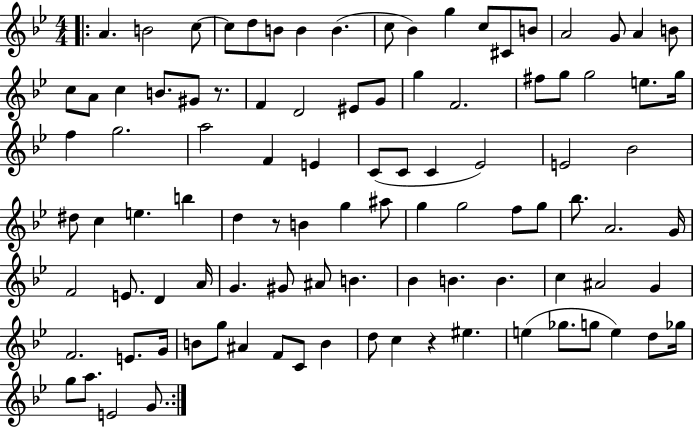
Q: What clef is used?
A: treble